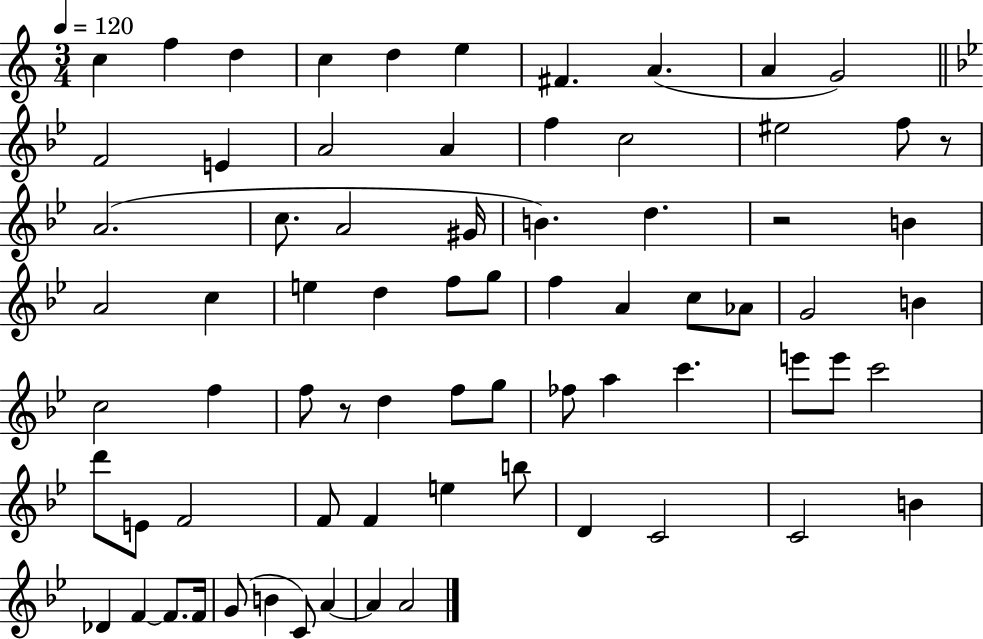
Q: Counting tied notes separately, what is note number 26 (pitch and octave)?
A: A4